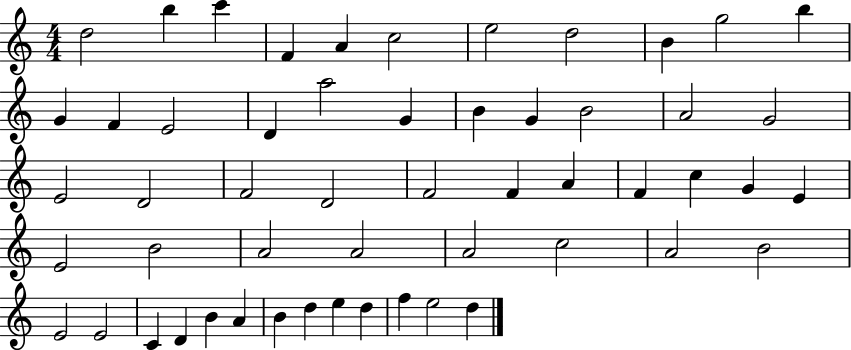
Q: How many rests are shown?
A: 0